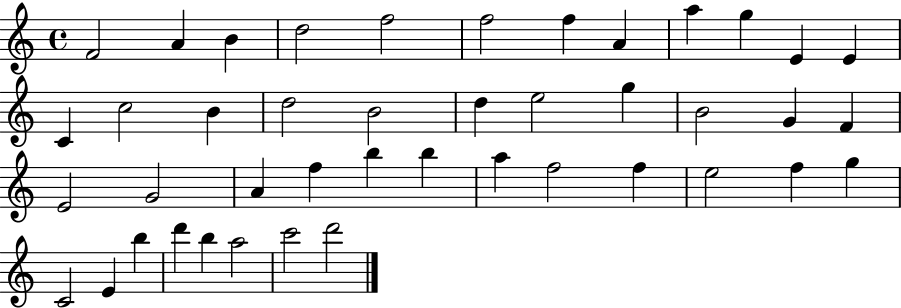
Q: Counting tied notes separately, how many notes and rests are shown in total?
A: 43